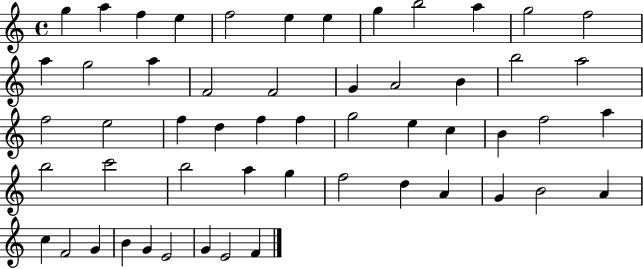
X:1
T:
M:C
L:1/8
K:C
g2 a2 f2 e2 | f4 e2 e2 | g2 b4 a2 | g4 f4 |
a2 g4 a2 | F4 F4 | G2 A4 B2 | b4 a4 |
f4 e4 | f2 d2 f2 f2 | g4 e2 c2 | B2 f4 a2 |
b4 c'4 | b4 a2 g2 | f4 d2 A2 | G2 B4 A2 |
c2 F4 G2 | B2 G2 E4 | G2 E4 F2 |]